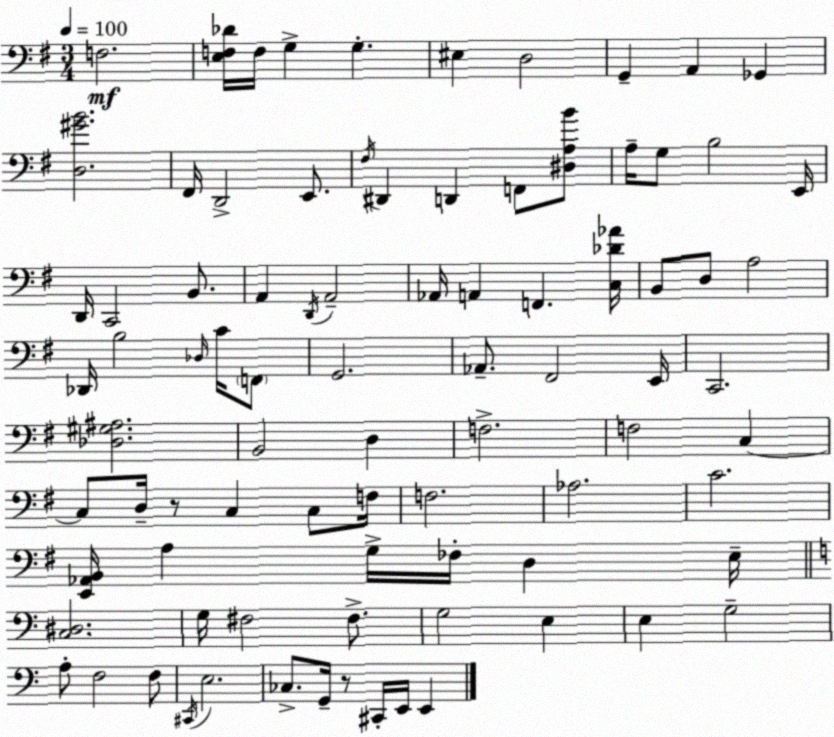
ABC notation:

X:1
T:
M:3/4
L:1/8
Q:1/4=100
K:Em clef=bass
!mf!=F,6 | [E,=F,_D]/2 =F,/2 !accent!G,2 .G,3 | ^E,2 D,4 | !tenuto!G,,2 A,,2 _G,,2 |
[D,^GB]6 | F,,/2 !accent!D,,4 E,,3/2 | {/F,/2} ^D,,2 =D,,2 =F,, [^D,A,B] | !tenuto!A,/2 G, B,4 E,,/2 |
D,,/2 C,,4 B,,3/2 | A,,2 {/D,,/2} !tenuto!A,,4 | _A,,/2 =A,,2 =F,,3 [C,_D_A]/2 | B,, D, A,4 |
_D,,/2 B,4 {_D,/2} C/2 =F,, | G,,6 | !tenuto!_A,,3/2 F,,4 E,,/2 | C,,6 |
[_D,^G,^A,]6 | B,,4 D,2 | !accent!=F,6 | =F,4 C,2- |
C, !tenuto!D,/2 z C,2 C, =F,/2 | =F,6 | _A,6 | C6 |
[E,,_A,,B,,]/2 =A,2 !accent!G,/2 ._F,/2 D,2 !tenuto!E,/2 ||
K:Am clef=bass
[C,^D,]6 | G,/2 ^F,4 !accent!^F,3/2 | G,4 E,2 | E,2 !tenuto!G,4 |
.A, F,4 F, | {/^C,,/2} E,6 | !accent!_C,3/2 !tenuto!G,,/2 z .^C,,/2 E,,/2 E,,2 |]